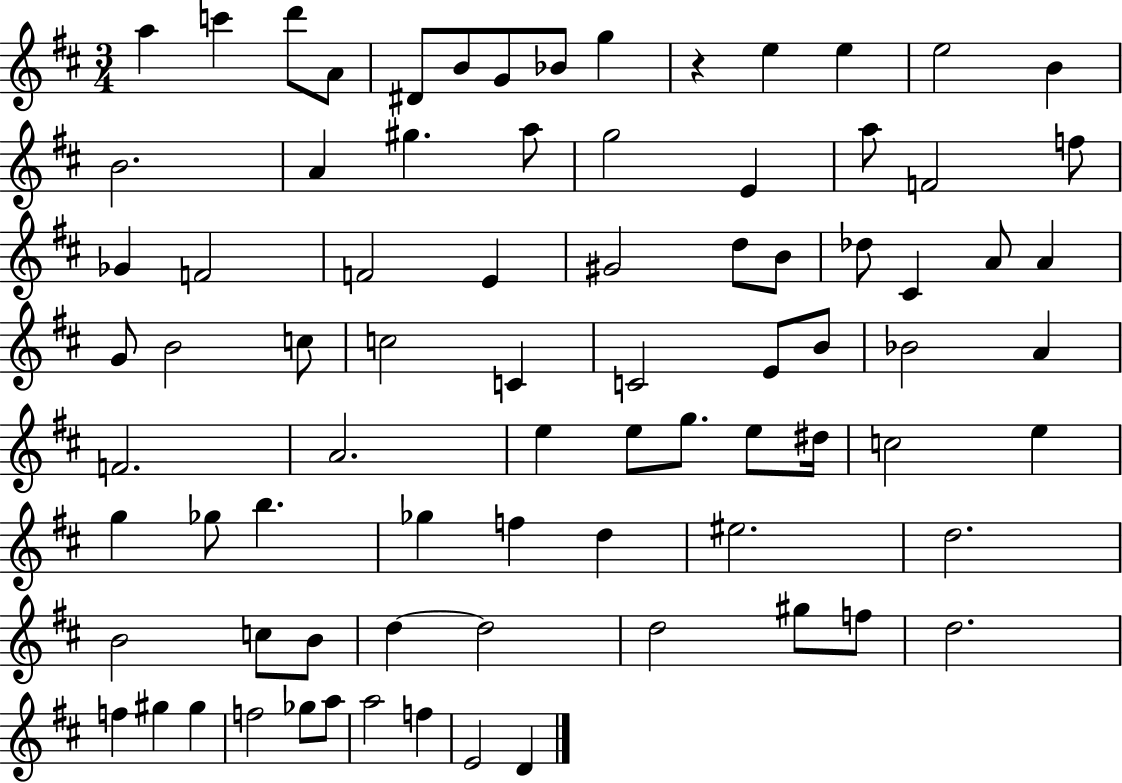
A5/q C6/q D6/e A4/e D#4/e B4/e G4/e Bb4/e G5/q R/q E5/q E5/q E5/h B4/q B4/h. A4/q G#5/q. A5/e G5/h E4/q A5/e F4/h F5/e Gb4/q F4/h F4/h E4/q G#4/h D5/e B4/e Db5/e C#4/q A4/e A4/q G4/e B4/h C5/e C5/h C4/q C4/h E4/e B4/e Bb4/h A4/q F4/h. A4/h. E5/q E5/e G5/e. E5/e D#5/s C5/h E5/q G5/q Gb5/e B5/q. Gb5/q F5/q D5/q E#5/h. D5/h. B4/h C5/e B4/e D5/q D5/h D5/h G#5/e F5/e D5/h. F5/q G#5/q G#5/q F5/h Gb5/e A5/e A5/h F5/q E4/h D4/q